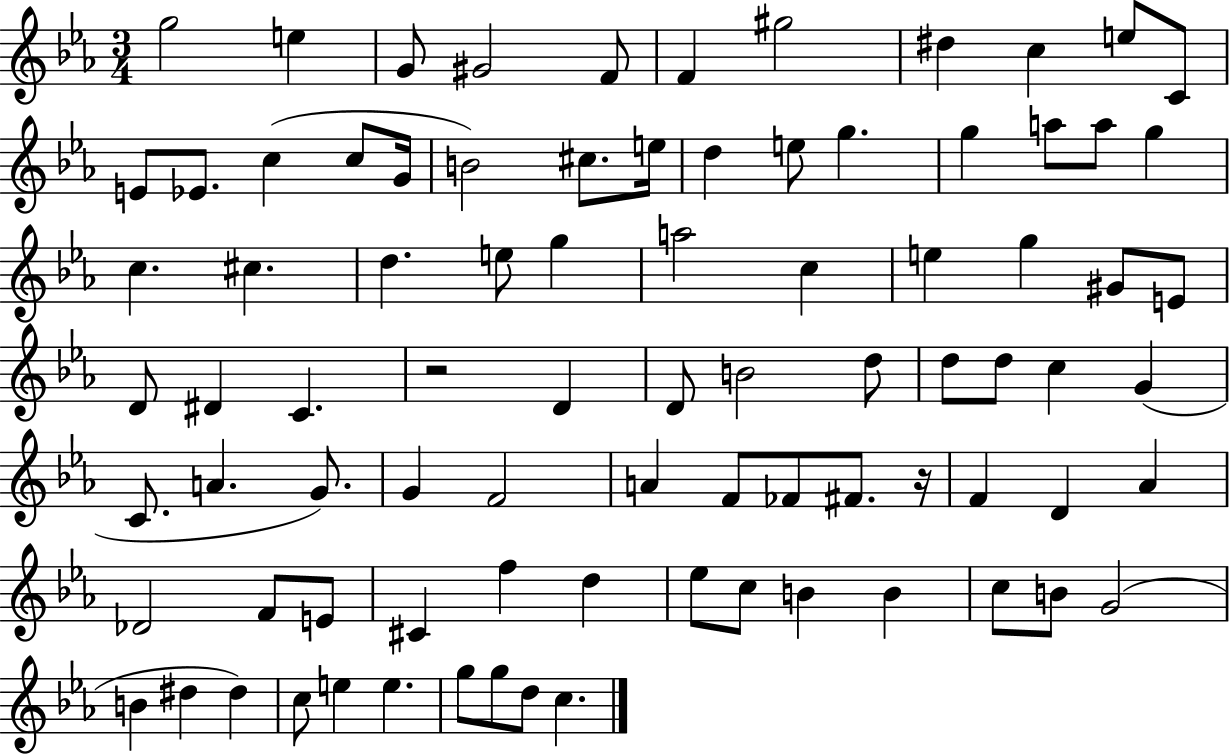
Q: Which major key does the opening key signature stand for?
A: Eb major